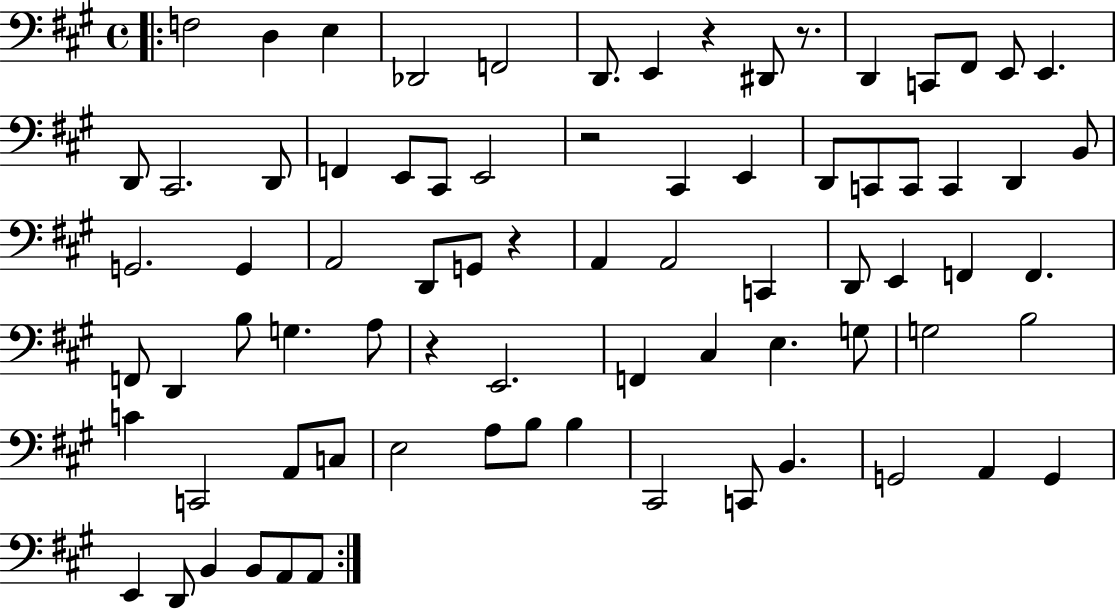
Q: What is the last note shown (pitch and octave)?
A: A2